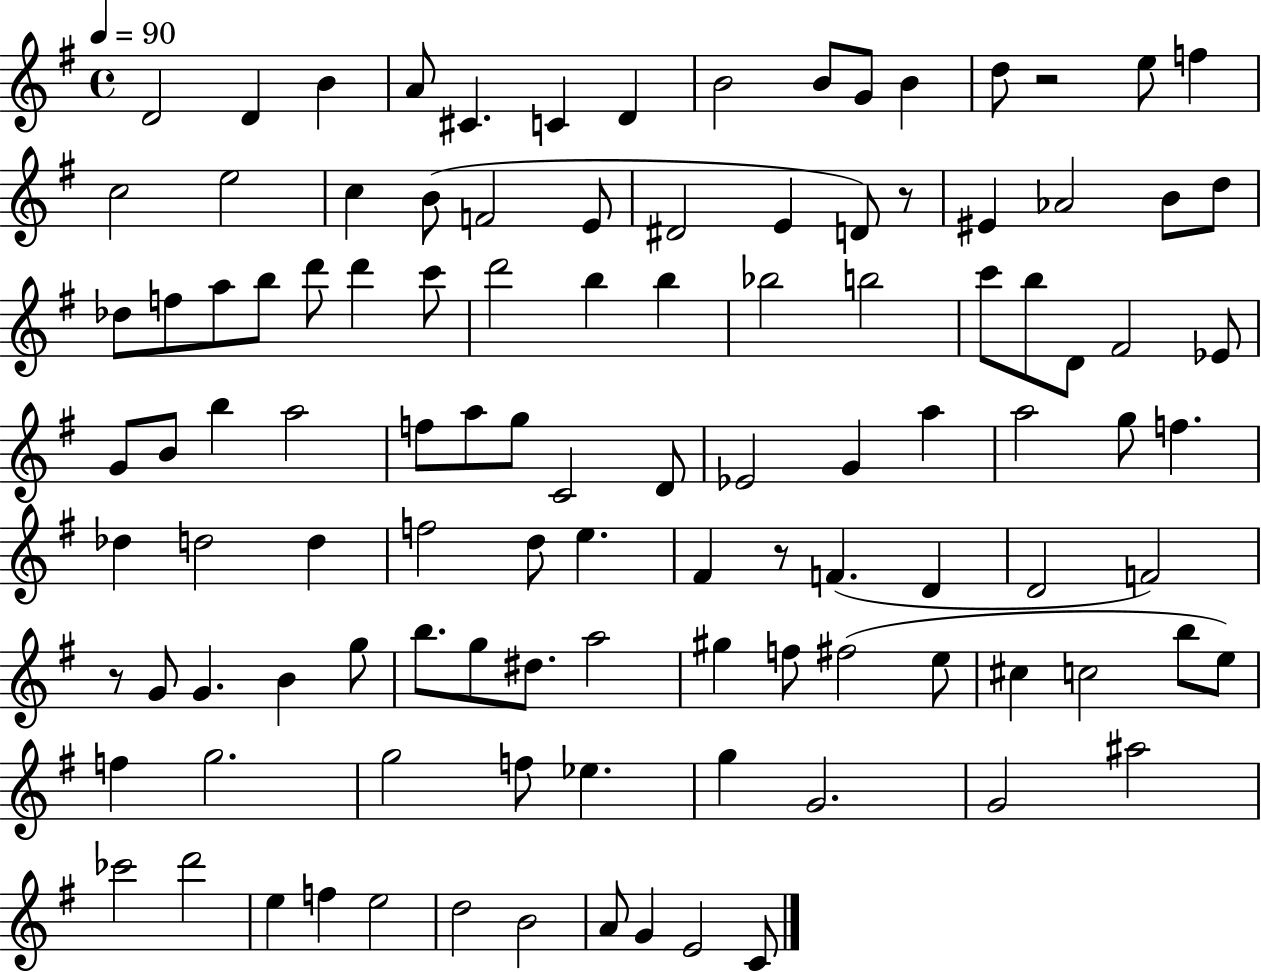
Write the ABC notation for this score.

X:1
T:
M:C
L:1/8
Q:1/4=90
K:G
D4 D2 B2 | A ^C3 =C2 D2 | B4 B G B2 | d z4 e =f2 |
c4 e4 | c2 (B =F4 E | ^D4 E2 =D) z | ^E2 _A4 B d |
_d =f a b =d' =d'2 c' | d'4 b2 b2 | _b4 =b4 | c' b D F4 _E |
G B b2 a4 | =f a g C4 D | _E4 G2 a2 | a4 g =f3 |
_d2 =d4 =d2 | =f4 d e3 | F2 z (=F3 D2 | D4 =F4) |
z G G3 B2 g | b3/2 g ^d3/2 a4 | ^g2 =f (^f4 e | ^c2 =c4 b e) |
=f2 g6 | g4 =f _e3 | g2 G6 | G4 ^a4 |
_c'4 d'4 | e2 =f2 e4 | d4 B4 | A G2 E4 C |]